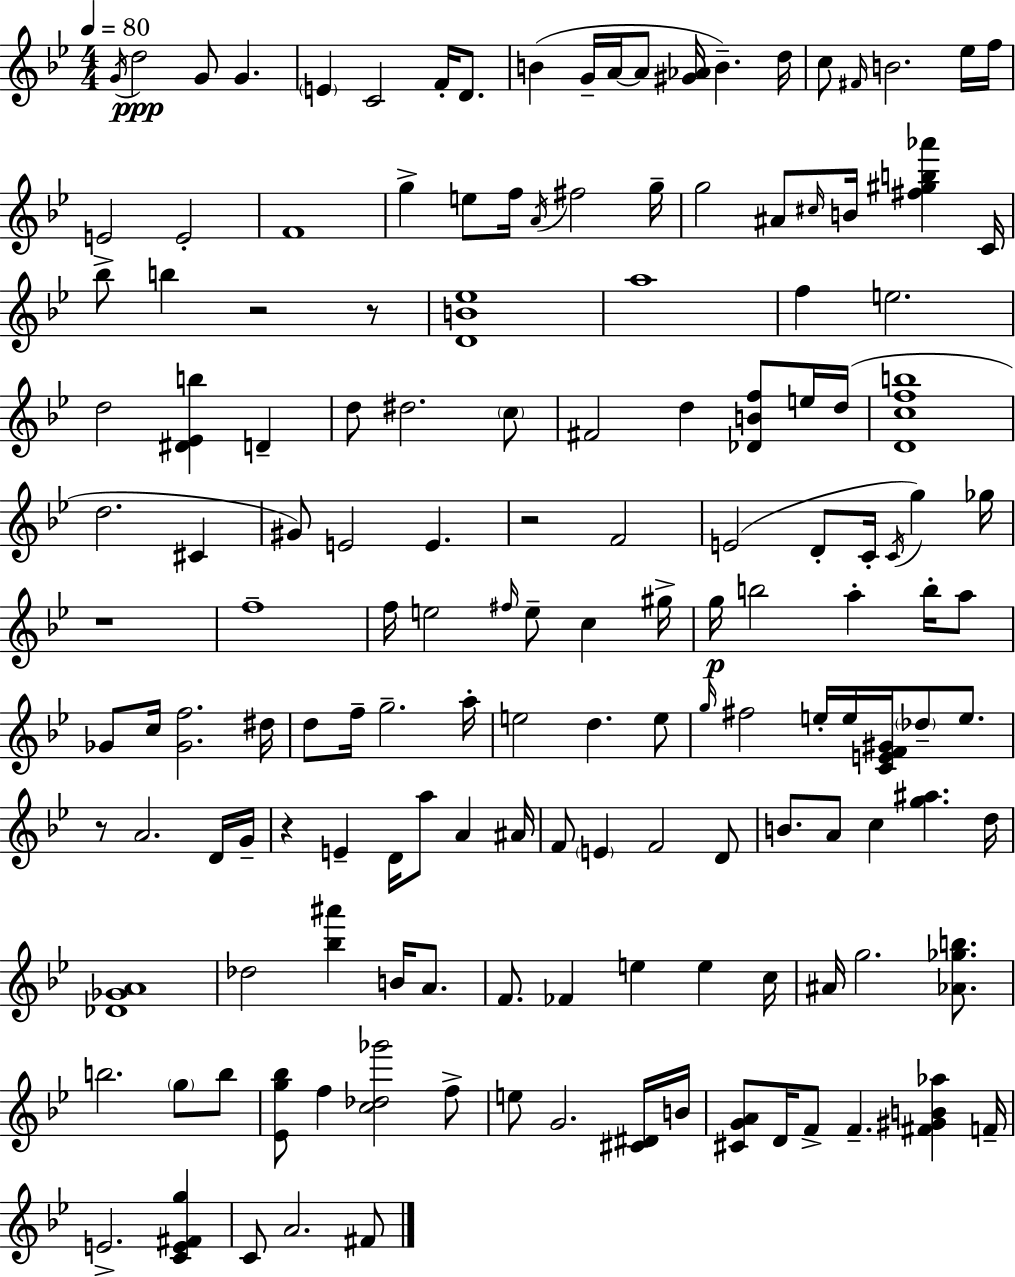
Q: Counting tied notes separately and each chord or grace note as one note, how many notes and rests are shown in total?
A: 153